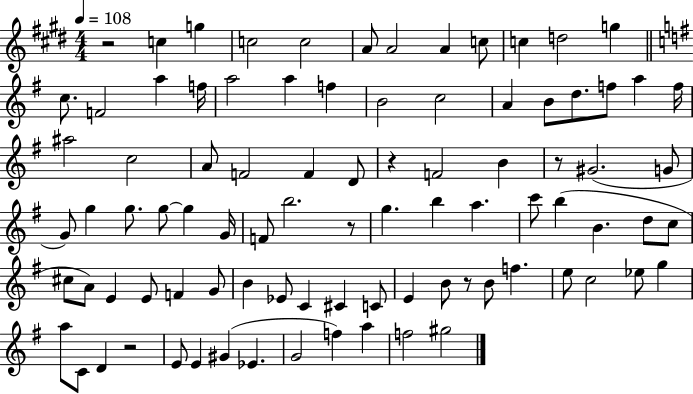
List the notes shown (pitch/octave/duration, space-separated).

R/h C5/q G5/q C5/h C5/h A4/e A4/h A4/q C5/e C5/q D5/h G5/q C5/e. F4/h A5/q F5/s A5/h A5/q F5/q B4/h C5/h A4/q B4/e D5/e. F5/e A5/q F5/s A#5/h C5/h A4/e F4/h F4/q D4/e R/q F4/h B4/q R/e G#4/h. G4/e G4/e G5/q G5/e. G5/e G5/q G4/s F4/e B5/h. R/e G5/q. B5/q A5/q. C6/e B5/q B4/q. D5/e C5/e C#5/e A4/e E4/q E4/e F4/q G4/e B4/q Eb4/e C4/q C#4/q C4/e E4/q B4/e R/e B4/e F5/q. E5/e C5/h Eb5/e G5/q A5/e C4/e D4/q R/h E4/e E4/q G#4/q Eb4/q. G4/h F5/q A5/q F5/h G#5/h